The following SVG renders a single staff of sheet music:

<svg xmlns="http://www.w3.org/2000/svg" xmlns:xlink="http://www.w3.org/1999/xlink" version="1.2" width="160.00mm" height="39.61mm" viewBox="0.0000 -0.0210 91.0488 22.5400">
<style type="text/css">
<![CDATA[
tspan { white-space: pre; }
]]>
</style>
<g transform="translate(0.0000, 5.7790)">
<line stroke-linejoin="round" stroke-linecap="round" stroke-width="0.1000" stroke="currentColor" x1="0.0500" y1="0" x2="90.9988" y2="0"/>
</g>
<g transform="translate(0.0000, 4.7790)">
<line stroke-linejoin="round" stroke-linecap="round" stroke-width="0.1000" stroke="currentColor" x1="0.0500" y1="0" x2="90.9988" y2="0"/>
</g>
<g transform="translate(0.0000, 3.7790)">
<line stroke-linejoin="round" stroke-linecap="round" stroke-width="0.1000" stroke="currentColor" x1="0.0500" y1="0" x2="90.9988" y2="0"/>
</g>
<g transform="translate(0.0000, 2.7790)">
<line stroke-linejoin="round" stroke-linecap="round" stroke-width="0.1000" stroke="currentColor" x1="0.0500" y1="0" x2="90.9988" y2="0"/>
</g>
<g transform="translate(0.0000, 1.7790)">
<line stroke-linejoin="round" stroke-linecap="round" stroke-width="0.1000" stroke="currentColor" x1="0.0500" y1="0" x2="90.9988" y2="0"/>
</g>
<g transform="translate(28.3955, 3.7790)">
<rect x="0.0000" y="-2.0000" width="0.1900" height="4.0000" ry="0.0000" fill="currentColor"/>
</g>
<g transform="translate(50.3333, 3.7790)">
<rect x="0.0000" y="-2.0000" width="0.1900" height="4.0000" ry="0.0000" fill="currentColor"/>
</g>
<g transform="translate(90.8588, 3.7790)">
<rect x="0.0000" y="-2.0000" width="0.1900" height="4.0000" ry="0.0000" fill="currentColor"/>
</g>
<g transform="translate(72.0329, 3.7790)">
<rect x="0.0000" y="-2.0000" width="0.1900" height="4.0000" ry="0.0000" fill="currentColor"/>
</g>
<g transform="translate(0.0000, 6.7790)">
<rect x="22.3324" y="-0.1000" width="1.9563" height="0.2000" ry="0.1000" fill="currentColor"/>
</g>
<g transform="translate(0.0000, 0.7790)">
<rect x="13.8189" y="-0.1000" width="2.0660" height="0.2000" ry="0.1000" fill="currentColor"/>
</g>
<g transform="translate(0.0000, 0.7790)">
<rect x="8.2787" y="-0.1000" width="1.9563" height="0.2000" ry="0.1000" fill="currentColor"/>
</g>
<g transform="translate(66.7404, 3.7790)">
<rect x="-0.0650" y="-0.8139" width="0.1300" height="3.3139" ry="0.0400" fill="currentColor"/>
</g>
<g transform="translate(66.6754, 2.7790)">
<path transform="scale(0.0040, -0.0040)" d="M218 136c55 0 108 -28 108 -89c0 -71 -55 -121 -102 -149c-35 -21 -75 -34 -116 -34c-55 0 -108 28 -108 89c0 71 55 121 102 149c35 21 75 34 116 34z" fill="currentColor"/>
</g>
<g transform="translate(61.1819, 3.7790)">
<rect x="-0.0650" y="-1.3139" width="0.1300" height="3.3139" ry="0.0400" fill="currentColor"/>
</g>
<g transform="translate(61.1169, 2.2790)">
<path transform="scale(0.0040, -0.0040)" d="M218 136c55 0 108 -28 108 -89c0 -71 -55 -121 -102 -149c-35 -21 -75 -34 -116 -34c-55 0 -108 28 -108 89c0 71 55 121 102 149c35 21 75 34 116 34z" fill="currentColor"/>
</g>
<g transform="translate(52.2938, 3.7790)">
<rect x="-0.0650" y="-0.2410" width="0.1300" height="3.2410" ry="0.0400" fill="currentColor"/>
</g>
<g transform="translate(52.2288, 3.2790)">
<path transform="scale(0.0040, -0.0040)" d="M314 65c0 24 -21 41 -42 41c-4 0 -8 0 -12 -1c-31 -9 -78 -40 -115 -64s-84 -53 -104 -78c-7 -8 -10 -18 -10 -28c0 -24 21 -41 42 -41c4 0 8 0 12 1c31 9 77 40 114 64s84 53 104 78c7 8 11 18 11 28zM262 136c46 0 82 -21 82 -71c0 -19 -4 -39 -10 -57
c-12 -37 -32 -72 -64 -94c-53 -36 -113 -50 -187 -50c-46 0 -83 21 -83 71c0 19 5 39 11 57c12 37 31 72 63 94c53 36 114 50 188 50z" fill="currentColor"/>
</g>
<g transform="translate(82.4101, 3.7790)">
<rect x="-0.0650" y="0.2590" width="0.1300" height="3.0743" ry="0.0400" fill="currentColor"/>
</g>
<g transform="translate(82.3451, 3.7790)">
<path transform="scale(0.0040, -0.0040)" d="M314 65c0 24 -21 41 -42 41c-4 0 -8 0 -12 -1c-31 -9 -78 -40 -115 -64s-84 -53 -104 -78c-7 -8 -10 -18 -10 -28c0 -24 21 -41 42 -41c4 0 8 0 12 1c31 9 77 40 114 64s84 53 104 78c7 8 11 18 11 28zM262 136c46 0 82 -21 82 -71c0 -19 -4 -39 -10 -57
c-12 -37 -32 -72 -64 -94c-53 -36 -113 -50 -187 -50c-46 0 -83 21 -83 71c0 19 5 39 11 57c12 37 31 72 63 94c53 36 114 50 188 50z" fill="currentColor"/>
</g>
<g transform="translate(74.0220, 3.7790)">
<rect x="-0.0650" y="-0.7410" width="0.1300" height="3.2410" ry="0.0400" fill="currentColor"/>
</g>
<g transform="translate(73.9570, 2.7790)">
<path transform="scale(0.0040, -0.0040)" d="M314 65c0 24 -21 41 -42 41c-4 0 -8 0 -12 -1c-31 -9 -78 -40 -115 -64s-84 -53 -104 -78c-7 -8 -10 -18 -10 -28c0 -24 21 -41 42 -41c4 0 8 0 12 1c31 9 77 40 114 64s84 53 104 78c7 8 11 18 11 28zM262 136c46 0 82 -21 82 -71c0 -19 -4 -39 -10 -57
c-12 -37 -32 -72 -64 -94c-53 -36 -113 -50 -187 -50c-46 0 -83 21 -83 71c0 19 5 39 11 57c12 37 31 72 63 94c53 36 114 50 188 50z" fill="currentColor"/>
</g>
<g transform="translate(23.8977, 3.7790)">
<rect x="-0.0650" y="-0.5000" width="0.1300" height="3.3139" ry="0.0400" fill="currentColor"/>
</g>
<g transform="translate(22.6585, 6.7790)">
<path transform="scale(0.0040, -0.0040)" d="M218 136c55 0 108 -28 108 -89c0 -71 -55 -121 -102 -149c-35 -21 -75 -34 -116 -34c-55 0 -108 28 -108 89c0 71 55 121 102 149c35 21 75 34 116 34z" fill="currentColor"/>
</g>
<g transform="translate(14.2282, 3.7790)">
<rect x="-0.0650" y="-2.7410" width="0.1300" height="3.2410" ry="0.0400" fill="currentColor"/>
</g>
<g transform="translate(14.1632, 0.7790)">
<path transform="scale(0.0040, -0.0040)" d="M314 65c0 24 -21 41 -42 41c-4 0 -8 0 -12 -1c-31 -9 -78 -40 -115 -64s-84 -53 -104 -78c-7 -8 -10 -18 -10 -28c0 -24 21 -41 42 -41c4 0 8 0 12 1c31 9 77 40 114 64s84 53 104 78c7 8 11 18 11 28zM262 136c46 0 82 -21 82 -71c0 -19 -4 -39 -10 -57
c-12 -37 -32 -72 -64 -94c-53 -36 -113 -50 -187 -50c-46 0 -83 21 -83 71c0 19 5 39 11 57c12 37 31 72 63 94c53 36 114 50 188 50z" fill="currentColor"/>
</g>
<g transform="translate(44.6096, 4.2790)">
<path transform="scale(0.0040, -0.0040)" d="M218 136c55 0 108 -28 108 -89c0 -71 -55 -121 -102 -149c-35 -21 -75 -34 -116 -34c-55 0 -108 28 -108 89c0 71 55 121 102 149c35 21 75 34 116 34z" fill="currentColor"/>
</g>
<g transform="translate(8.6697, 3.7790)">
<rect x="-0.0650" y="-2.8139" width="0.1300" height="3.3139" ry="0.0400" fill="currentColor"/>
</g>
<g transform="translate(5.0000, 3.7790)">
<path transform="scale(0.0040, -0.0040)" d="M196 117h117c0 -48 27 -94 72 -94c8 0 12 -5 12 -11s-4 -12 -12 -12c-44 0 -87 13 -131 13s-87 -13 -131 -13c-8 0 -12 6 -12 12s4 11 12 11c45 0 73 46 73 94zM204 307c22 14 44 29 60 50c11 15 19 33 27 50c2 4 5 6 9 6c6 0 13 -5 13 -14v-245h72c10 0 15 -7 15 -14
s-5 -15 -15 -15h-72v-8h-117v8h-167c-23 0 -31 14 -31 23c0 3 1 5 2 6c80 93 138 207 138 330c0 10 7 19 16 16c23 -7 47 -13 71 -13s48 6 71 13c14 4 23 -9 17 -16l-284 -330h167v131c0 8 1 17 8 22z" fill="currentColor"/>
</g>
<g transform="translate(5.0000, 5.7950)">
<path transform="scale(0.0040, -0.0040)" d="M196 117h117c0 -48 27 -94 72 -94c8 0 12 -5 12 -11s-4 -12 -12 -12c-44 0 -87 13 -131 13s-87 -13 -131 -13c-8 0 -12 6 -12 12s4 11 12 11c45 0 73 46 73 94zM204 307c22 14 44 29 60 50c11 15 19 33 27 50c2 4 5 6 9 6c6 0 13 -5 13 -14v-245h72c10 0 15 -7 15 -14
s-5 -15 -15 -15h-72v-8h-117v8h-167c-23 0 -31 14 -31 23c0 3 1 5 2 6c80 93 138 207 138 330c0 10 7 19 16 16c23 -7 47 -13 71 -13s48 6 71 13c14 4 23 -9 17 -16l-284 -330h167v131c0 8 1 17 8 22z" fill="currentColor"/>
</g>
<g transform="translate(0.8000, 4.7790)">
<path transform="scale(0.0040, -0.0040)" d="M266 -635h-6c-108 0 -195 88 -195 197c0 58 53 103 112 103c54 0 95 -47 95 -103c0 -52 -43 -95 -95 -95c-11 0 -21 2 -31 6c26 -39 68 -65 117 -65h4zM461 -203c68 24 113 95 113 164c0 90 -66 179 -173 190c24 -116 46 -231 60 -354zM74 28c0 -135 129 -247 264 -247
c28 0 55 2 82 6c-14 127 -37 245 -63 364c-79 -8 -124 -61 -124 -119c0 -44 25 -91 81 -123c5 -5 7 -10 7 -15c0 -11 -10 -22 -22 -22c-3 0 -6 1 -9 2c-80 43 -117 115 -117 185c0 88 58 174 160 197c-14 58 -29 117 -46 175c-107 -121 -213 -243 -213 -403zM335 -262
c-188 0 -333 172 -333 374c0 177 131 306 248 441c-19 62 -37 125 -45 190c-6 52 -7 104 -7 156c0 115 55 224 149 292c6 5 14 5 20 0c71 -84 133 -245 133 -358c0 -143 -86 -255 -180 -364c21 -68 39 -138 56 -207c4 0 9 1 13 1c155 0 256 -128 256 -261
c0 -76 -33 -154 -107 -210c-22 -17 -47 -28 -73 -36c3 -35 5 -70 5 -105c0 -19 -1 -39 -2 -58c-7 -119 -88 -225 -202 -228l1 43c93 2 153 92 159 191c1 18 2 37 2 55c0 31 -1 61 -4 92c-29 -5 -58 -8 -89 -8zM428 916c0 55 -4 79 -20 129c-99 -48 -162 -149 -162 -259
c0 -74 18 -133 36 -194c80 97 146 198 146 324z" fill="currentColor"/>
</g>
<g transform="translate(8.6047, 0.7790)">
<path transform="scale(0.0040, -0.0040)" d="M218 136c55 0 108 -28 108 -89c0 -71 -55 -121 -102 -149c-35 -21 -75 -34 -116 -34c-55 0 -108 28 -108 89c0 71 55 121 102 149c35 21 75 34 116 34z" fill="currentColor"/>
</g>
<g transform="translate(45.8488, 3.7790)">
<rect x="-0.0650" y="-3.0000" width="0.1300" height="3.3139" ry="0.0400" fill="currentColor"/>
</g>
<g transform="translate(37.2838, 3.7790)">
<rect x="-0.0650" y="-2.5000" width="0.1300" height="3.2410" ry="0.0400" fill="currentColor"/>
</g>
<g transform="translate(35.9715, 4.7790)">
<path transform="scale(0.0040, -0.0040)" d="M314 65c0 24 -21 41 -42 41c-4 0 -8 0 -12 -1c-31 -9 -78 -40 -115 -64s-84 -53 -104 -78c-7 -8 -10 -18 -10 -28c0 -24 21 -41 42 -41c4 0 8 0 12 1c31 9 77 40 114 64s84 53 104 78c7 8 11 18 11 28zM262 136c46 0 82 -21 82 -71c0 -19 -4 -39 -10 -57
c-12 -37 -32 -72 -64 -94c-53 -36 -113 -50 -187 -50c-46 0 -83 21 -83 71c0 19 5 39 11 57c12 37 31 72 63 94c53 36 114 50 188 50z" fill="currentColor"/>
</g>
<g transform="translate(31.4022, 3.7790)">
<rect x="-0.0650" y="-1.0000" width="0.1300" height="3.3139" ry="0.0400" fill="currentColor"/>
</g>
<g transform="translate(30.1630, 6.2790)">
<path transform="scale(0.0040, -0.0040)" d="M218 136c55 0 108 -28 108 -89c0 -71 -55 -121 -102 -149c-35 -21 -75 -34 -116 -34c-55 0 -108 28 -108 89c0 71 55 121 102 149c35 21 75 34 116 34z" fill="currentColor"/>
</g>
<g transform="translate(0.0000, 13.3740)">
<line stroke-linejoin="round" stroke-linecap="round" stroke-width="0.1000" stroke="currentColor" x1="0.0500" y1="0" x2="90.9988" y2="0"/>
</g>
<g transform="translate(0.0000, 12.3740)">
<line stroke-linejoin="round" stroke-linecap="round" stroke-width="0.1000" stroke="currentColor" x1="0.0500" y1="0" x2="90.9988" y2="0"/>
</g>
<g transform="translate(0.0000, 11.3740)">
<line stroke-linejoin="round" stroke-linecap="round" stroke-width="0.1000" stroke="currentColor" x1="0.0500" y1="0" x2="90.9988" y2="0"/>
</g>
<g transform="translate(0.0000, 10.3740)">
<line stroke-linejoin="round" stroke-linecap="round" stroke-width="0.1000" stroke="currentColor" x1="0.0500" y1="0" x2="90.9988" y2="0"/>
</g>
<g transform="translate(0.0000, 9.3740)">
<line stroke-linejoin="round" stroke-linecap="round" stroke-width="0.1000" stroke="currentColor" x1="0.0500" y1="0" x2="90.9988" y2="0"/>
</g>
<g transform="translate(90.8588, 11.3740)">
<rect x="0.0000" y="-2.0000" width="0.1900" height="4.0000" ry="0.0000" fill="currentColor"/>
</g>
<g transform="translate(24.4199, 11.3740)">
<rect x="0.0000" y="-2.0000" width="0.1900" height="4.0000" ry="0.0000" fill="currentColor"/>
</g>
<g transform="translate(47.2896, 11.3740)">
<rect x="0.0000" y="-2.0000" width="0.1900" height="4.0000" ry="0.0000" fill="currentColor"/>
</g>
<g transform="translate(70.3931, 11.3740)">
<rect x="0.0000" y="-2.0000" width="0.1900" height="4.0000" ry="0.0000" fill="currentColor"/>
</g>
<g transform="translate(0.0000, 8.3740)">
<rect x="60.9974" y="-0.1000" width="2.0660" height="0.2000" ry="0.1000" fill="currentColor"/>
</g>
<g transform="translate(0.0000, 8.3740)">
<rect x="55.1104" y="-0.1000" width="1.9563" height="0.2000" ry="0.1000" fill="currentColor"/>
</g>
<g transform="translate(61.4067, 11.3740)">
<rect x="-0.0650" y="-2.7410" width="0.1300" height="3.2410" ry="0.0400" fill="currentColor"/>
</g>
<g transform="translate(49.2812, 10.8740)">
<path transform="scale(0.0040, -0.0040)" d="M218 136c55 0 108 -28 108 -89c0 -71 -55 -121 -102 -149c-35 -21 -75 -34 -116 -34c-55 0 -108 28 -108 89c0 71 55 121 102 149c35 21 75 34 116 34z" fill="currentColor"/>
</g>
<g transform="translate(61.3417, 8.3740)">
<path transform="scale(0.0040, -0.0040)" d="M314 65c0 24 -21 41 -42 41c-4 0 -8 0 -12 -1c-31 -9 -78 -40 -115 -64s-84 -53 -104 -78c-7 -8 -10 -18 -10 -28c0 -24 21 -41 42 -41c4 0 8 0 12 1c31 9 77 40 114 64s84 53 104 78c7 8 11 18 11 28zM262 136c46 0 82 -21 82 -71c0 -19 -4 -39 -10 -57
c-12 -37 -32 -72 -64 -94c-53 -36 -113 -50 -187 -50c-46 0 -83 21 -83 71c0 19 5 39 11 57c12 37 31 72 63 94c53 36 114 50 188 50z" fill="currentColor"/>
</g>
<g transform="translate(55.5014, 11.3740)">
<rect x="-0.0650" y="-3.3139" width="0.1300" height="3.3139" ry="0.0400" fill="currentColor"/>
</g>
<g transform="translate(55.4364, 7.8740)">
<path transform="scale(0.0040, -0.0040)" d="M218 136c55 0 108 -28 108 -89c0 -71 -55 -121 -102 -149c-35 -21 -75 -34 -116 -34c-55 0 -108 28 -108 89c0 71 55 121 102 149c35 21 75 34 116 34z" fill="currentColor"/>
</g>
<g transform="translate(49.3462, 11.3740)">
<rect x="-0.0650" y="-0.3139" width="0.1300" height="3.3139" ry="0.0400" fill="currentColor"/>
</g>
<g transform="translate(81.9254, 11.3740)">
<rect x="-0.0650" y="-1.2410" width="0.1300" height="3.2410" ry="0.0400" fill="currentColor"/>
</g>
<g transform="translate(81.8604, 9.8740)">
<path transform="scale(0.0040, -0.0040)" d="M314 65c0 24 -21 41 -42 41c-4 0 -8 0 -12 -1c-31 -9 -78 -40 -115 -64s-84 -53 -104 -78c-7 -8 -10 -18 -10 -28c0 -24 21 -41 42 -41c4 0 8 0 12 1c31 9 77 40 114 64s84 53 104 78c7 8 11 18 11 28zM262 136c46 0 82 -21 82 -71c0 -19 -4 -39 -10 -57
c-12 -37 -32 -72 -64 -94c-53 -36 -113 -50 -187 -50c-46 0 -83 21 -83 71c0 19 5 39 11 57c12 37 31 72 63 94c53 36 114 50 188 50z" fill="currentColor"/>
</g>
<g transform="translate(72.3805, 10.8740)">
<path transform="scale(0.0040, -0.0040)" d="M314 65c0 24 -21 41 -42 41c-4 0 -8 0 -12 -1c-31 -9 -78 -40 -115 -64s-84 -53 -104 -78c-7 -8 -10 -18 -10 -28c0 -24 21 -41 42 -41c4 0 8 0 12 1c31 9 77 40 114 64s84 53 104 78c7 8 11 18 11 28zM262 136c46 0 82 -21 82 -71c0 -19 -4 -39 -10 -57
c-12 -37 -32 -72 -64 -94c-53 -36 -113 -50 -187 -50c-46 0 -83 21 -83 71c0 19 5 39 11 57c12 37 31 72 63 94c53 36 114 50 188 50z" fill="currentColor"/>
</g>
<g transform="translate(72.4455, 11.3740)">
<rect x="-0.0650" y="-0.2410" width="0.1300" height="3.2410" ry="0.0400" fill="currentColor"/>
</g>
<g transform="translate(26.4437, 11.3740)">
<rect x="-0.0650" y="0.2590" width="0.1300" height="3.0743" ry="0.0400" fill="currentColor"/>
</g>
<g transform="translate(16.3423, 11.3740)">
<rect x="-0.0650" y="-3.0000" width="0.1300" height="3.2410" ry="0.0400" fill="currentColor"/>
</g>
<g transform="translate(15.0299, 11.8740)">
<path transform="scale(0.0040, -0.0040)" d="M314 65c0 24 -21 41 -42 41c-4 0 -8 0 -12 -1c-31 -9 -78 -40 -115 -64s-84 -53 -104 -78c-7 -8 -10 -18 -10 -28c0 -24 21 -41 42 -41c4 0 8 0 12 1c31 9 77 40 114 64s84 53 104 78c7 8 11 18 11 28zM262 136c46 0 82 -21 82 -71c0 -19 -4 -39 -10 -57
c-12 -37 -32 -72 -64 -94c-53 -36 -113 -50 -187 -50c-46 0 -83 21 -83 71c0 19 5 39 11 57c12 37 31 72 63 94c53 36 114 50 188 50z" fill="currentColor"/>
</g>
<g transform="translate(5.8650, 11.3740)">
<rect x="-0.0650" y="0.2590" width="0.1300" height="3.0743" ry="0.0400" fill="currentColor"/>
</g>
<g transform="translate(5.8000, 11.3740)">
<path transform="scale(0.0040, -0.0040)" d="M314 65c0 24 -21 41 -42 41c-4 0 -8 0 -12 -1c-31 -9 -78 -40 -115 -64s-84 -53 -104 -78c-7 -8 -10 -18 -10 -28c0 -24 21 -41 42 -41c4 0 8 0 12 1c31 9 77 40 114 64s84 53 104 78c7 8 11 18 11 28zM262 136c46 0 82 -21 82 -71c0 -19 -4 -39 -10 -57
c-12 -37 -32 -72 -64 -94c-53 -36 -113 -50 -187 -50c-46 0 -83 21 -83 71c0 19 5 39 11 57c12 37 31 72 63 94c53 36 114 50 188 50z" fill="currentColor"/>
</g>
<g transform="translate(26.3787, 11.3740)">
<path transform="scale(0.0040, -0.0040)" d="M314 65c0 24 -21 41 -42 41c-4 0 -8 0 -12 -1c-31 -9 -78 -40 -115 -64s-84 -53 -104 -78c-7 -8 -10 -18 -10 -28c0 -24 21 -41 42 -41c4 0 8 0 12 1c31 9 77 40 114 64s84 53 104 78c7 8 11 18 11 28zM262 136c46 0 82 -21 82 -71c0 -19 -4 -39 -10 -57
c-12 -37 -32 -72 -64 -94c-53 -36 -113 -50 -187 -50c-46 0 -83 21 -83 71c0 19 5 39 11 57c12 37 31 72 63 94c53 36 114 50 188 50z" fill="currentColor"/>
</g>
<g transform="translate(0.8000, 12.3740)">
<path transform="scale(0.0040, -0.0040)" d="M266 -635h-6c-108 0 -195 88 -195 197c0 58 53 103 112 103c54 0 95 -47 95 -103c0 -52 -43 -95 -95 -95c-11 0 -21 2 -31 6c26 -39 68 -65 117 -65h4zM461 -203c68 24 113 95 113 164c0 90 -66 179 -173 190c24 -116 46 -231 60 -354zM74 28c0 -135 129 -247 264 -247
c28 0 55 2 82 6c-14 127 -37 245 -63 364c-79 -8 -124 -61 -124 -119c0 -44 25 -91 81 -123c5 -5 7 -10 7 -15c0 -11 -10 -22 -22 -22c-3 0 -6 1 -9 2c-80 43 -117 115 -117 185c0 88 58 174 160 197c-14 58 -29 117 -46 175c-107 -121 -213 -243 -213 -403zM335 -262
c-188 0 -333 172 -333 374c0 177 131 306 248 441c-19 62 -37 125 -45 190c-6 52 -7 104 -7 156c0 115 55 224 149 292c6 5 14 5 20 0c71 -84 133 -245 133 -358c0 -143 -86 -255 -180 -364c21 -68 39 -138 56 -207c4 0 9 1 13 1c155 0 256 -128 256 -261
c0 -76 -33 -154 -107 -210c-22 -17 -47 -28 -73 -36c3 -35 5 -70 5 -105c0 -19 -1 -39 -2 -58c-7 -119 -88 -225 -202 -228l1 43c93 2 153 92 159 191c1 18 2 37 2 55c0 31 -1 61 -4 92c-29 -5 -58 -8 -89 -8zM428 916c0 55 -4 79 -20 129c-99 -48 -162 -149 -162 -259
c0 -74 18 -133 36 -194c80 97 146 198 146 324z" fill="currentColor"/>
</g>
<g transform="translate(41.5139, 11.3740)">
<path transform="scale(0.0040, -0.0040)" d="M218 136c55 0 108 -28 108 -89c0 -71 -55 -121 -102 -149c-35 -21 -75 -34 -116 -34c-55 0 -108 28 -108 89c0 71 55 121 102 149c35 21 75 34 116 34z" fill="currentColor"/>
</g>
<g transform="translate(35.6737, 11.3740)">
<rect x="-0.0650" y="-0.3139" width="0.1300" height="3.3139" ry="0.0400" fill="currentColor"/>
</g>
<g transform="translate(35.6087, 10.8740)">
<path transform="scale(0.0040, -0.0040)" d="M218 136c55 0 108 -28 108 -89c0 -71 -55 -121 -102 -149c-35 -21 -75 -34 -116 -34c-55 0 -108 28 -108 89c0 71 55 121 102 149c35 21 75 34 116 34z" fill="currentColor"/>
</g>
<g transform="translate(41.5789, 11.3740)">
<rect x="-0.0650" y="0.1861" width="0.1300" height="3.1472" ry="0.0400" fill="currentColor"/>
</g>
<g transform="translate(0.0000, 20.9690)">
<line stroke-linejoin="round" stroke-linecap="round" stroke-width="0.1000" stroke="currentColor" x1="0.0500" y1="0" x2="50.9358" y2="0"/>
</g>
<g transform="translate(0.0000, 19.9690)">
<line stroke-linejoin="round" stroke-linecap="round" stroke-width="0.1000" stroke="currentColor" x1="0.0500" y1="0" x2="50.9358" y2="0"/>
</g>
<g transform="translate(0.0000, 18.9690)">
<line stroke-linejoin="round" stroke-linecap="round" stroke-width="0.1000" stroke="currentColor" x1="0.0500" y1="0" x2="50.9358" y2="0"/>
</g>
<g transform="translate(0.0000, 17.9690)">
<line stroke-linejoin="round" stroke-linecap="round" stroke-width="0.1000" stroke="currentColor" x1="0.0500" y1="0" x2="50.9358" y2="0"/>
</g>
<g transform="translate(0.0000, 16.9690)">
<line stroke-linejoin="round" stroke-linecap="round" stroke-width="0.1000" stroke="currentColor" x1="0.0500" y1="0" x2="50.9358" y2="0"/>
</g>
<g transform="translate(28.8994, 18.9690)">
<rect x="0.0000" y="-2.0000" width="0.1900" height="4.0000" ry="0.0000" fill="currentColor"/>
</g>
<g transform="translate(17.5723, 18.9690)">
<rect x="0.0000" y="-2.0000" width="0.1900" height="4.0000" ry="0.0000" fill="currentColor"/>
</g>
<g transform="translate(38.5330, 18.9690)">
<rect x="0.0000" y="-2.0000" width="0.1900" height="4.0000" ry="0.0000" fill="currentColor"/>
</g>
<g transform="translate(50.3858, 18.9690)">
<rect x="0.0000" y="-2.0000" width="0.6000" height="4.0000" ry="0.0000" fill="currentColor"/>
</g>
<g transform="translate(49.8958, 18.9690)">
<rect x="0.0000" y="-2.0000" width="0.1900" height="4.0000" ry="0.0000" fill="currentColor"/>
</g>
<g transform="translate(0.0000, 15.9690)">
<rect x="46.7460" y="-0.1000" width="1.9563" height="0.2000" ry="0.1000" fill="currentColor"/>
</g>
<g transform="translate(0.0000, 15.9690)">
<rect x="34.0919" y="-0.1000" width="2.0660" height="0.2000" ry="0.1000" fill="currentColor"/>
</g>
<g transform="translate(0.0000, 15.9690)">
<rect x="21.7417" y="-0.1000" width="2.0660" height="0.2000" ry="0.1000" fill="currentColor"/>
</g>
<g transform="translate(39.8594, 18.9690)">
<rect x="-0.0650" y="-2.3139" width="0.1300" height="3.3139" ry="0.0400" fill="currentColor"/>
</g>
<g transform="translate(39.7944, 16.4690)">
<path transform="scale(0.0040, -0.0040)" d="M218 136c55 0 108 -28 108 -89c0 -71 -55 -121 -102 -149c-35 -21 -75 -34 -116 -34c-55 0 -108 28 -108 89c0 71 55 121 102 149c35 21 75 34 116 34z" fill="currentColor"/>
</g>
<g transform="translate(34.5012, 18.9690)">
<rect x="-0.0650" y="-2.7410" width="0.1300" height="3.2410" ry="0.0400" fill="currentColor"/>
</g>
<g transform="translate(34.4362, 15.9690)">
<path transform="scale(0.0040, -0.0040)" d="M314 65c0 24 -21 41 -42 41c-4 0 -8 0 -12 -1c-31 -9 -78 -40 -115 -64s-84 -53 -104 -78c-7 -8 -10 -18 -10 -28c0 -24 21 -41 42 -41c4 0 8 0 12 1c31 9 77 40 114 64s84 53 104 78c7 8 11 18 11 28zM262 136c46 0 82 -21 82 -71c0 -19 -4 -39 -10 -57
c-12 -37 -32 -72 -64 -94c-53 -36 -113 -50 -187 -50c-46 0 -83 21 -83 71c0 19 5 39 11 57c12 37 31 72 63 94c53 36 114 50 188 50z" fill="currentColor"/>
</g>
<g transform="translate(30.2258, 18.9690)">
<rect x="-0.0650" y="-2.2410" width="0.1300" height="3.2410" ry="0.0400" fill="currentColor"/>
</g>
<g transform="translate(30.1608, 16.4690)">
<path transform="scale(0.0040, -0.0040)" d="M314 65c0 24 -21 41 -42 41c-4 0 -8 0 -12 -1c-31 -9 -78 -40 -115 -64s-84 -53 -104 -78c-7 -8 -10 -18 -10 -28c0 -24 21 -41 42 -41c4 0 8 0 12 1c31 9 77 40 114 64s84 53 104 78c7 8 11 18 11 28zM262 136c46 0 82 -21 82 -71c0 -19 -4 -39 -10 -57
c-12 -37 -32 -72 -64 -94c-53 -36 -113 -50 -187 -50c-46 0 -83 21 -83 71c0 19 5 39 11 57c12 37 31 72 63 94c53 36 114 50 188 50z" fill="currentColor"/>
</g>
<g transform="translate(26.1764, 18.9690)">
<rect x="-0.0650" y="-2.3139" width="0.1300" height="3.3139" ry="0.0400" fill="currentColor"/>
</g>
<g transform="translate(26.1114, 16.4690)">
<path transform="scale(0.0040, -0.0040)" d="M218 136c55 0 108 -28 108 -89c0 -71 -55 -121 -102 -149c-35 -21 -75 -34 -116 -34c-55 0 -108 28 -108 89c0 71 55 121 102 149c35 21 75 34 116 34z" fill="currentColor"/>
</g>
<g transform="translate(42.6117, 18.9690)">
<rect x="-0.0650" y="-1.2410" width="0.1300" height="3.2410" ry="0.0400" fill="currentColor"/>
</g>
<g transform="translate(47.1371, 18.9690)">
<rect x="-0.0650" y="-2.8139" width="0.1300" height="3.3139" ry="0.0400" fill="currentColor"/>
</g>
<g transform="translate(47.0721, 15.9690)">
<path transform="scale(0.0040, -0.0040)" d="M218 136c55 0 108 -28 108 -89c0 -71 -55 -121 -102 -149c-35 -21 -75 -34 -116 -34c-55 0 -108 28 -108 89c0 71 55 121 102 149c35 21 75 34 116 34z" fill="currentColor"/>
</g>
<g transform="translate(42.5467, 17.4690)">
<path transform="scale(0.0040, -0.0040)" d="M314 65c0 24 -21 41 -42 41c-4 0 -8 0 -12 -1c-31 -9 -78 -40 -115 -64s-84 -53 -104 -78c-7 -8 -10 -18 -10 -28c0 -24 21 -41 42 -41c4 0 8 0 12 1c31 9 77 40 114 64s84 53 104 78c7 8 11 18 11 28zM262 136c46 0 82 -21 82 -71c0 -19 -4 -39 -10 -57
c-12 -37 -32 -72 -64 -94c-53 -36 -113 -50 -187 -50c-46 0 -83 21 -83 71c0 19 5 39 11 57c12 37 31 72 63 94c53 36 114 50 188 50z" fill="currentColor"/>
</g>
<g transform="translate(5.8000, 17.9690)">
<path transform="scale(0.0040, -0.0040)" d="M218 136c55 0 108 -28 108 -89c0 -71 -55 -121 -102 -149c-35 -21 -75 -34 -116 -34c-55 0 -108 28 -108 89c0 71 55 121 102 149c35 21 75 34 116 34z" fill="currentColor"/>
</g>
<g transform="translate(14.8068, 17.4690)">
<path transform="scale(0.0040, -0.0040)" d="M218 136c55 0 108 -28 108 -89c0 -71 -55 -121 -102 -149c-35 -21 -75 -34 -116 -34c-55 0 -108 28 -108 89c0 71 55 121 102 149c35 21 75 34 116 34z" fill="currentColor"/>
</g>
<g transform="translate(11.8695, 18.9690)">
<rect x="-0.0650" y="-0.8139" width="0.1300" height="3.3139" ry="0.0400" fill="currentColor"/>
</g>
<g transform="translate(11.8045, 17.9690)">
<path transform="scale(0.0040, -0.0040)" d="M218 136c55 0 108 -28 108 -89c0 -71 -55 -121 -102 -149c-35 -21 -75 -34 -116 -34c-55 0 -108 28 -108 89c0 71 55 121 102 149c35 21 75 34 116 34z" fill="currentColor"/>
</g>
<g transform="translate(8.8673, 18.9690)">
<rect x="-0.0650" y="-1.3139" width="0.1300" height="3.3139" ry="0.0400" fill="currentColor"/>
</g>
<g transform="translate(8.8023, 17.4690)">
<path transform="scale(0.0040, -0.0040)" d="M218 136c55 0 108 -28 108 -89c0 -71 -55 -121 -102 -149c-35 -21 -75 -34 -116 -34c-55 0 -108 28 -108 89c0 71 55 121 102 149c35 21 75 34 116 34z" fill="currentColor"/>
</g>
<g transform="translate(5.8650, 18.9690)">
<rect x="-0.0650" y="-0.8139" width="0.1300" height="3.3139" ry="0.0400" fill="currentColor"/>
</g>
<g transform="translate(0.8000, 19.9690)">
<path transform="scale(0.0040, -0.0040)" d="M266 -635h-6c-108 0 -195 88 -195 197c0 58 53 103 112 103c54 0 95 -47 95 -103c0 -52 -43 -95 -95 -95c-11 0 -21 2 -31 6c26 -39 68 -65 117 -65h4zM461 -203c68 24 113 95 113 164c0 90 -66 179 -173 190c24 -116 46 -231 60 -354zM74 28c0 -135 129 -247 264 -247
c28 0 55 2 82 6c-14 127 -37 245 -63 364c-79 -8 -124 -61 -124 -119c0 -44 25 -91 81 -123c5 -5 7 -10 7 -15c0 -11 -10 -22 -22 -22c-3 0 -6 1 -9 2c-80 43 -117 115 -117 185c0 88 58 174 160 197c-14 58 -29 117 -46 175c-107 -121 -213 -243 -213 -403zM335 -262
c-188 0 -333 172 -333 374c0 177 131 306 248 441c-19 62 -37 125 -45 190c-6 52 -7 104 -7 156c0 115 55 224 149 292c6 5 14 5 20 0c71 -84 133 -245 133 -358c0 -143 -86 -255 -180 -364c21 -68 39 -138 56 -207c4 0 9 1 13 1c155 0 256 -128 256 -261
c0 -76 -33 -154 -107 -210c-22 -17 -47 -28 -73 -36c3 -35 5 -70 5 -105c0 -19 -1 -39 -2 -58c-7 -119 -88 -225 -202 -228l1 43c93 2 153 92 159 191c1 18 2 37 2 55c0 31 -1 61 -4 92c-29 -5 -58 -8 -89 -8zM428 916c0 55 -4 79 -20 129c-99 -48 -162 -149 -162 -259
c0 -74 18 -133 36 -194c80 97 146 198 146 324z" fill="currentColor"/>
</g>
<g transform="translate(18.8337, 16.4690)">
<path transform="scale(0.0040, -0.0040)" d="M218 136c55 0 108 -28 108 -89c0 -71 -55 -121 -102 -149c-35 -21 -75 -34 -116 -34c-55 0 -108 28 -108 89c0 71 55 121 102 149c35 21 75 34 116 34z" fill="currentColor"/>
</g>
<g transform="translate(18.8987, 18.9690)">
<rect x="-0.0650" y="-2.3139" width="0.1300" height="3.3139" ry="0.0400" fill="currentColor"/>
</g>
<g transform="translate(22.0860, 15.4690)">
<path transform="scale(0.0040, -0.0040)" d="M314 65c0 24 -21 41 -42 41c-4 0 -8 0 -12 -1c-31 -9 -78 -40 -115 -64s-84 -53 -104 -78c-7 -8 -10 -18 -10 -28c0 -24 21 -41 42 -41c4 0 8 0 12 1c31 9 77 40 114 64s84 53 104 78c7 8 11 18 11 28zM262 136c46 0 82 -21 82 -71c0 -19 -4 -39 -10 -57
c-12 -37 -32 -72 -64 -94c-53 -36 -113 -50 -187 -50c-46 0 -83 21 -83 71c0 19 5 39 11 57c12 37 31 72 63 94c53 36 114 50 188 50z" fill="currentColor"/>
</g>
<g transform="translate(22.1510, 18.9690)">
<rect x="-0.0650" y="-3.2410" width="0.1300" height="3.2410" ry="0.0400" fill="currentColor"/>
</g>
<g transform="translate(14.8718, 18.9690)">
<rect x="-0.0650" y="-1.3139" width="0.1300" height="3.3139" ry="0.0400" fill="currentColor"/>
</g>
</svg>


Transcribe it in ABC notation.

X:1
T:
M:4/4
L:1/8
K:C
a2 a4 C2 | D2 G4 A2 | c4 e2 d2 | d4 B4 |
B4 A4 | B4 c2 B2 | c2 b2 a4 | c4 e4 |
d2 e2 d2 e2 | g2 b4 g2 | g4 a4 | g2 e4 a2 |]